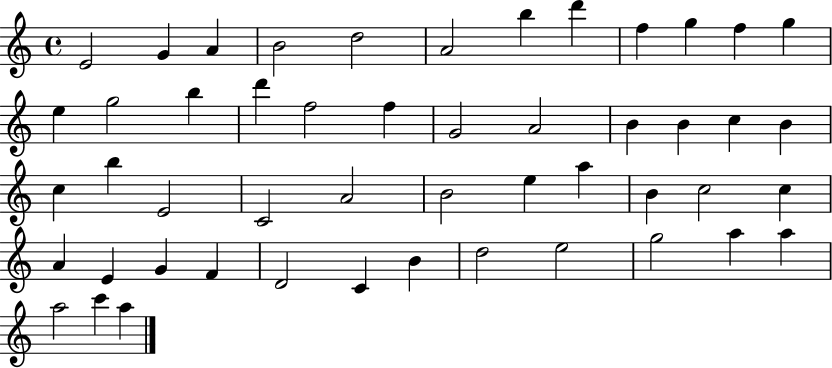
{
  \clef treble
  \time 4/4
  \defaultTimeSignature
  \key c \major
  e'2 g'4 a'4 | b'2 d''2 | a'2 b''4 d'''4 | f''4 g''4 f''4 g''4 | \break e''4 g''2 b''4 | d'''4 f''2 f''4 | g'2 a'2 | b'4 b'4 c''4 b'4 | \break c''4 b''4 e'2 | c'2 a'2 | b'2 e''4 a''4 | b'4 c''2 c''4 | \break a'4 e'4 g'4 f'4 | d'2 c'4 b'4 | d''2 e''2 | g''2 a''4 a''4 | \break a''2 c'''4 a''4 | \bar "|."
}